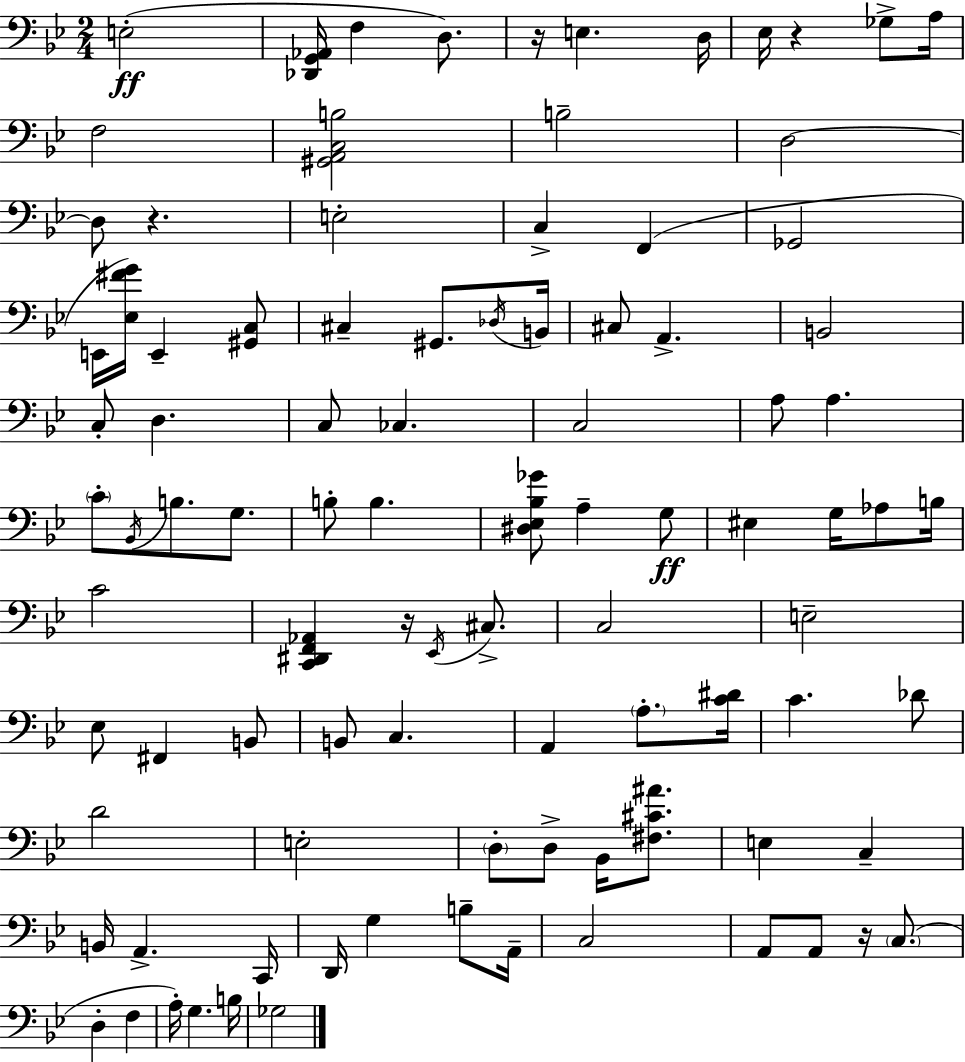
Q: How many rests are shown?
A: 5